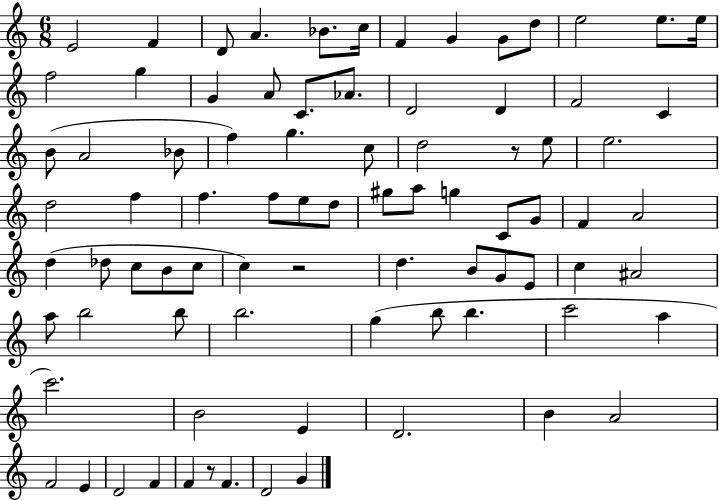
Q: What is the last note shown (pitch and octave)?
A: G4